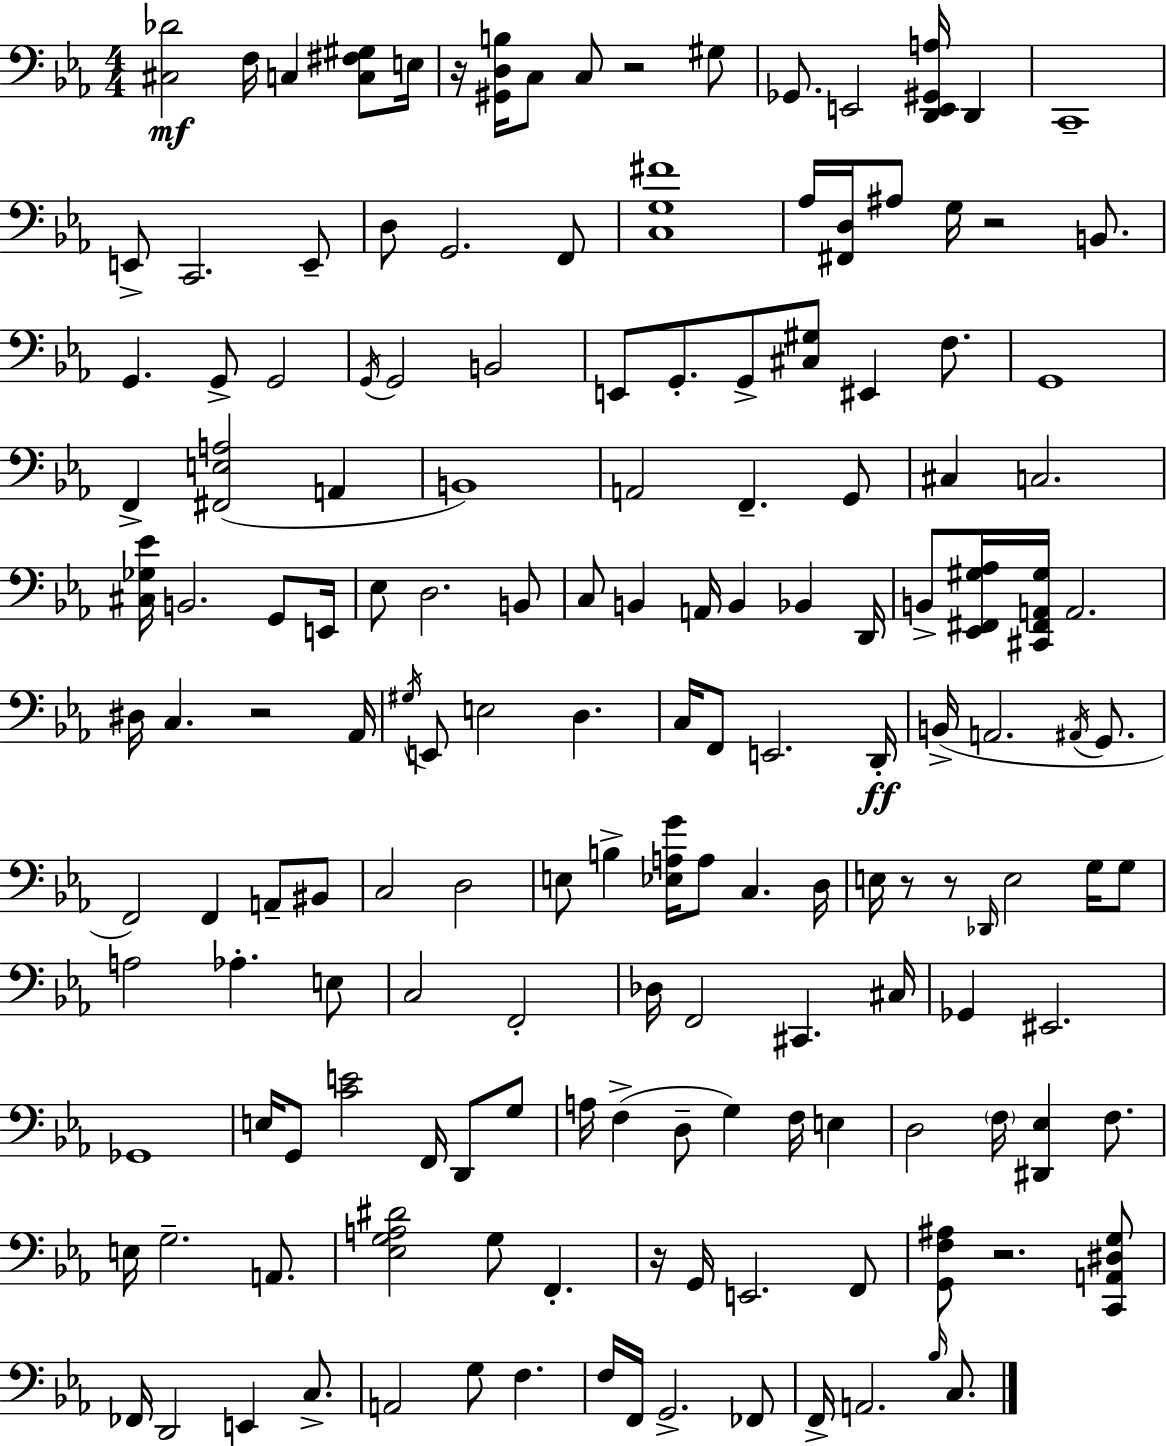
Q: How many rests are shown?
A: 8